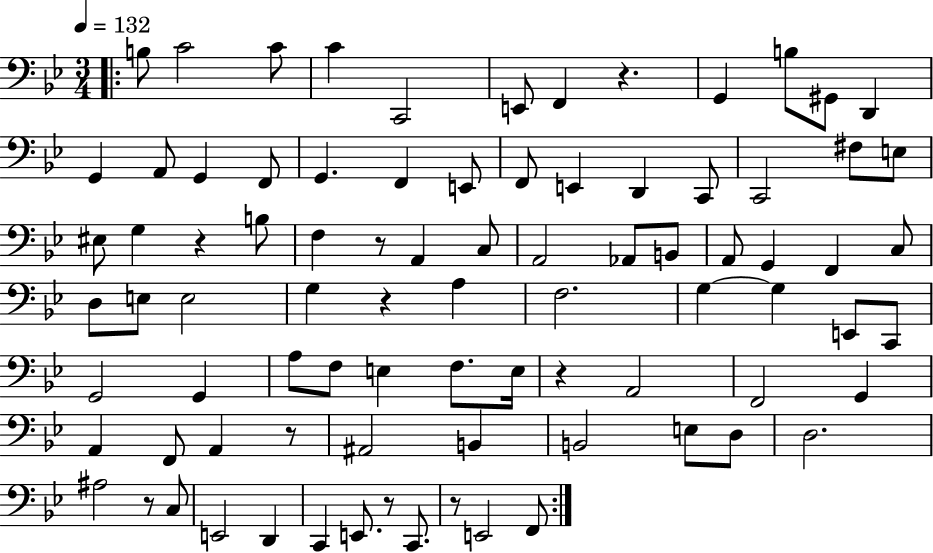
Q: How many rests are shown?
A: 9